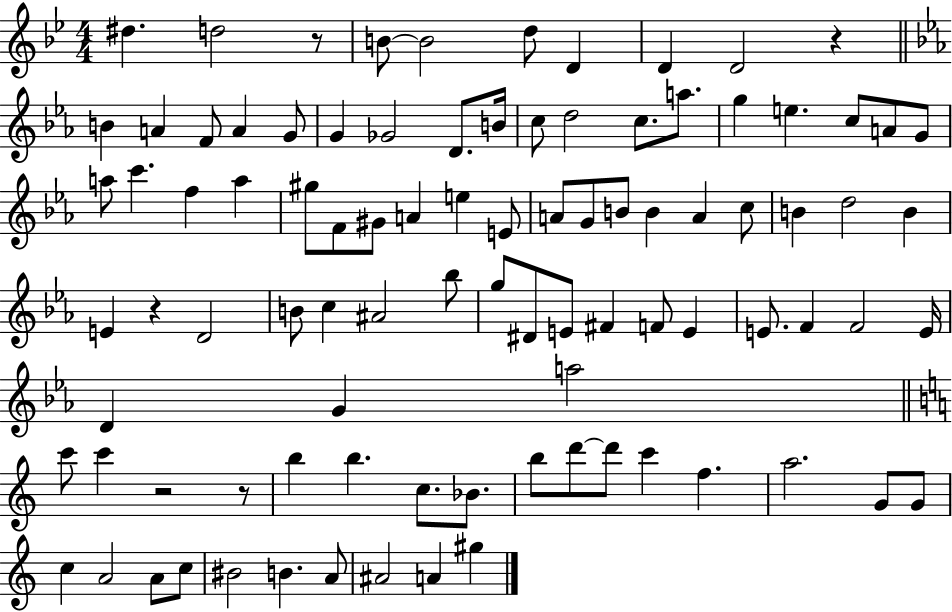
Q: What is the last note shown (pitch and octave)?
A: G#5